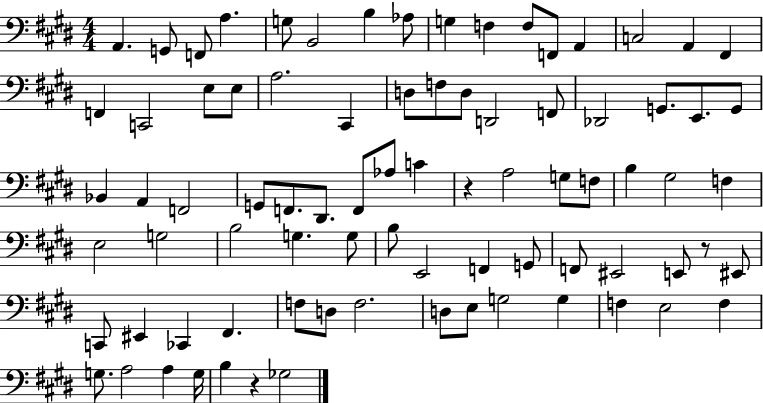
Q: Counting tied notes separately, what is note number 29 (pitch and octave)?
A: G2